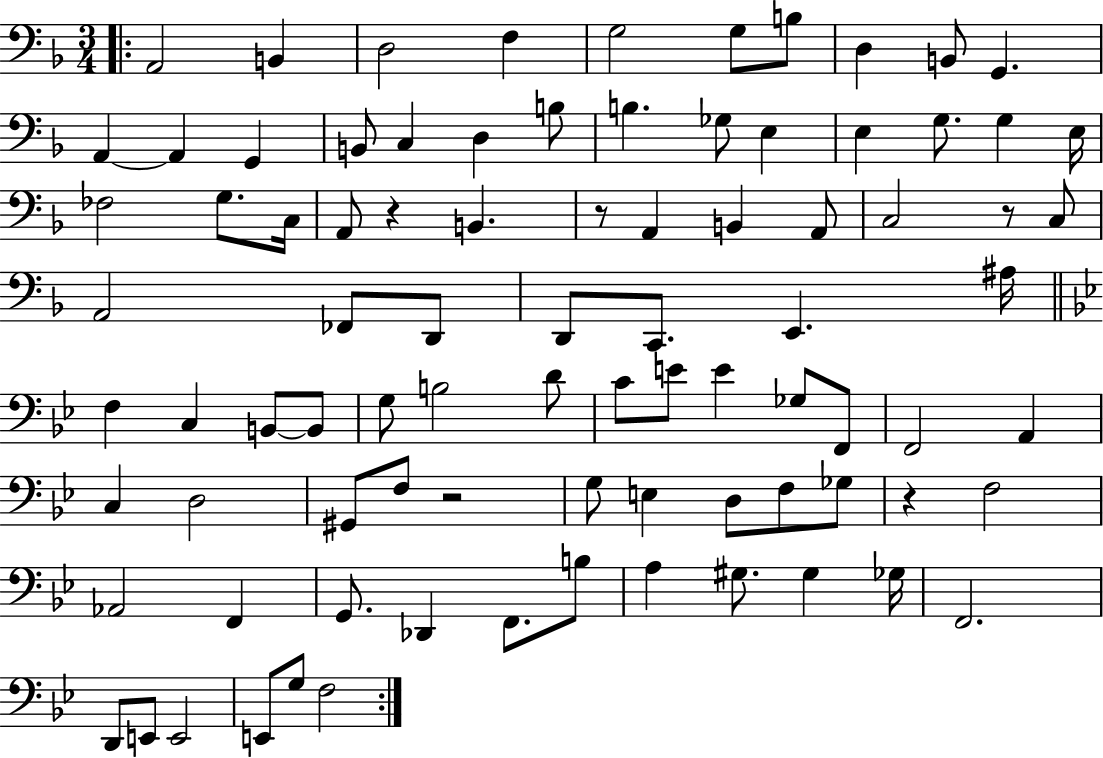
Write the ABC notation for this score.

X:1
T:
M:3/4
L:1/8
K:F clef=bass
|: A,,4 =B,,2 | D,4 F,2 | G,4 G, =B, | D,2 =B,, G,,3 |
A,,2- A,,2 G,,2 | =B,, C,2 D,2 =B, | =B,3 _G, E,2 | E,2 G,3/2 G,2 E,/2 |
_F,4 G,3/2 C,/2 | A,, z2 =B,,3 | z A,,2 =B,,2 A,, | C,4 z C, |
A,,4 _F,, D,, | D,, C,,3/2 E,,3 ^A,/2 ||
K:Gm clef=bass
F,2 C,2 =B,,- =B,, | G, =B,4 D | C =E =E2 _G, F,, | F,,4 A,,2 |
C,2 D,4 | ^G,, F, z4 | G, =E,2 D, F, _G, | z2 F,4 |
_A,,4 F,,2 | G,,3/2 _D,,2 F,,3/2 =B, | A,2 ^G,3/2 ^G,2 _G,/2 | F,,6 |
D,, =E,, =E,,4 | =E,, G, F,4 :|